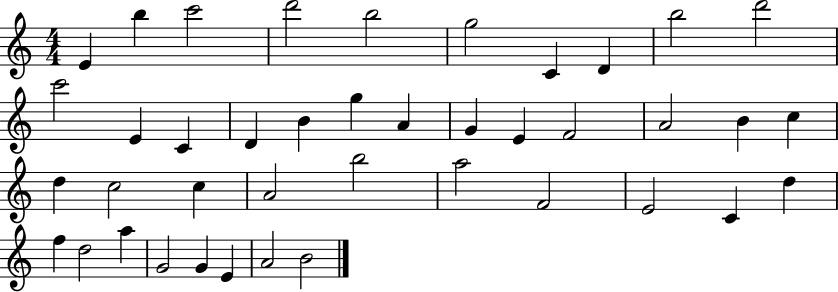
{
  \clef treble
  \numericTimeSignature
  \time 4/4
  \key c \major
  e'4 b''4 c'''2 | d'''2 b''2 | g''2 c'4 d'4 | b''2 d'''2 | \break c'''2 e'4 c'4 | d'4 b'4 g''4 a'4 | g'4 e'4 f'2 | a'2 b'4 c''4 | \break d''4 c''2 c''4 | a'2 b''2 | a''2 f'2 | e'2 c'4 d''4 | \break f''4 d''2 a''4 | g'2 g'4 e'4 | a'2 b'2 | \bar "|."
}